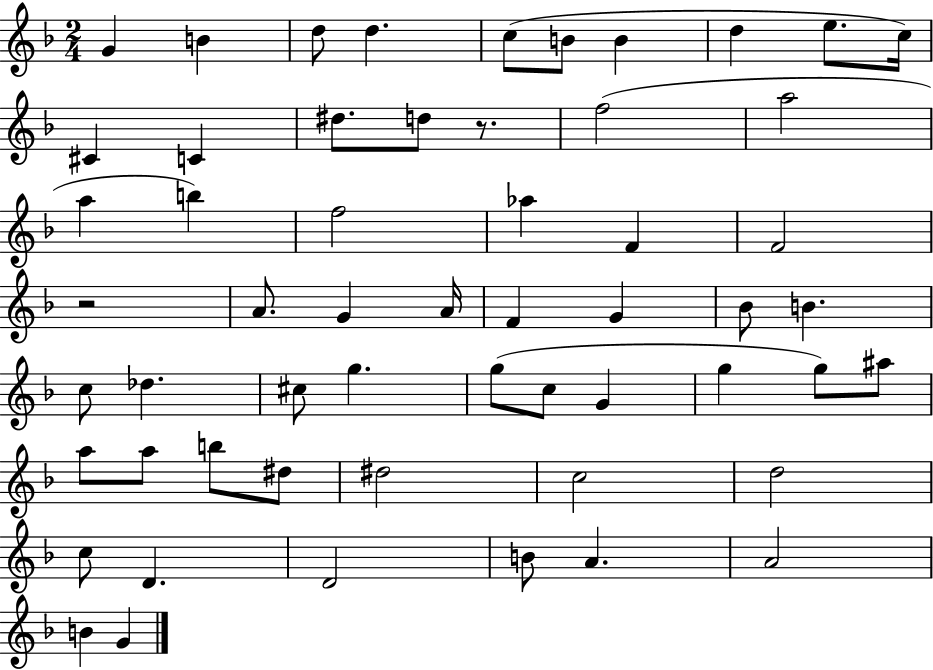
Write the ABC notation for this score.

X:1
T:
M:2/4
L:1/8
K:F
G2 =B2 | d d3 | (c =B =B2 | d2 e3/2 c/2) |
^C2 =C2 | ^d3/2 =d z3/2 | (f4 | a4 |
a2 =b2) | f4 | _a2 F2 | F4 |
z4 | A3/2 G2 A/2 | F2 G2 | B =B3 |
c _d3 | ^c g3 | (g c G2 | g2 g) ^a |
a a =b ^d | ^d4 | c4 | d4 |
c D3 | D4 | =B A3 | A4 |
=B2 G2 |]